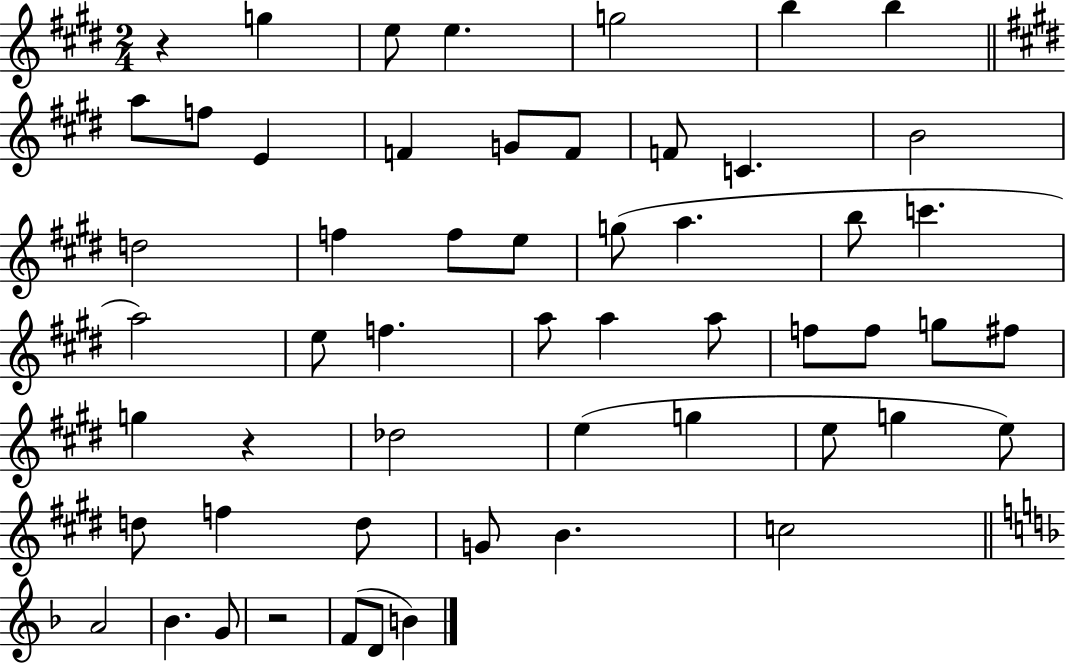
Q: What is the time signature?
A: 2/4